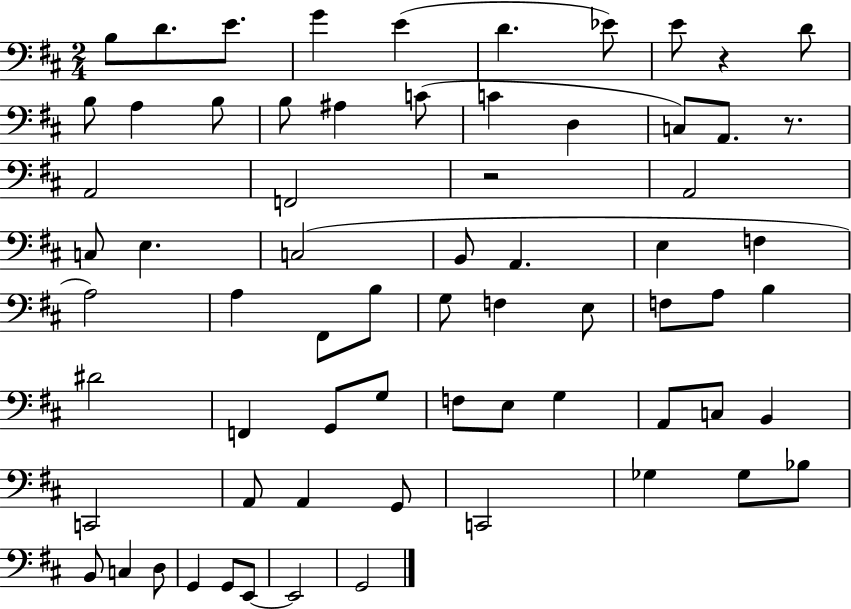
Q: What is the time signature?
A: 2/4